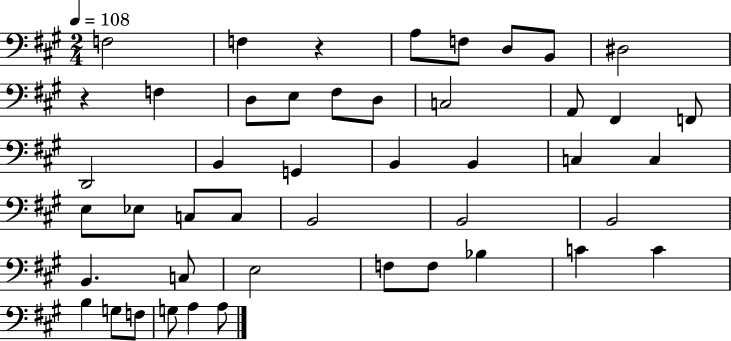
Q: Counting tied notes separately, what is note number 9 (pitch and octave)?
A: D3